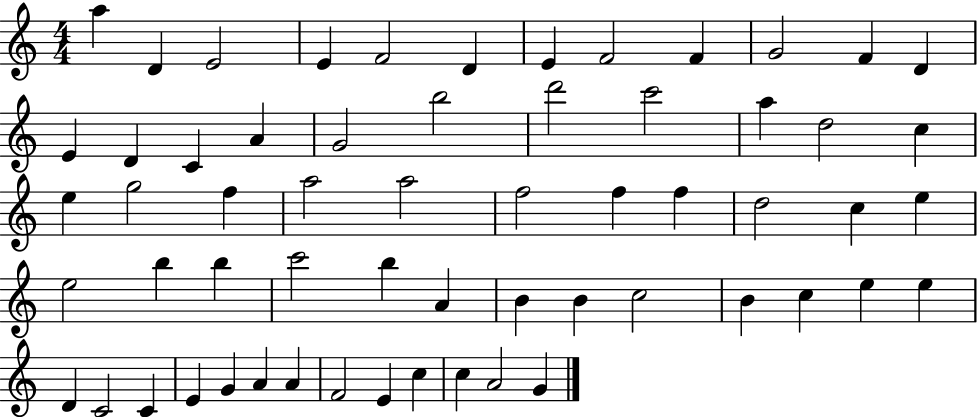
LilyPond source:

{
  \clef treble
  \numericTimeSignature
  \time 4/4
  \key c \major
  a''4 d'4 e'2 | e'4 f'2 d'4 | e'4 f'2 f'4 | g'2 f'4 d'4 | \break e'4 d'4 c'4 a'4 | g'2 b''2 | d'''2 c'''2 | a''4 d''2 c''4 | \break e''4 g''2 f''4 | a''2 a''2 | f''2 f''4 f''4 | d''2 c''4 e''4 | \break e''2 b''4 b''4 | c'''2 b''4 a'4 | b'4 b'4 c''2 | b'4 c''4 e''4 e''4 | \break d'4 c'2 c'4 | e'4 g'4 a'4 a'4 | f'2 e'4 c''4 | c''4 a'2 g'4 | \break \bar "|."
}